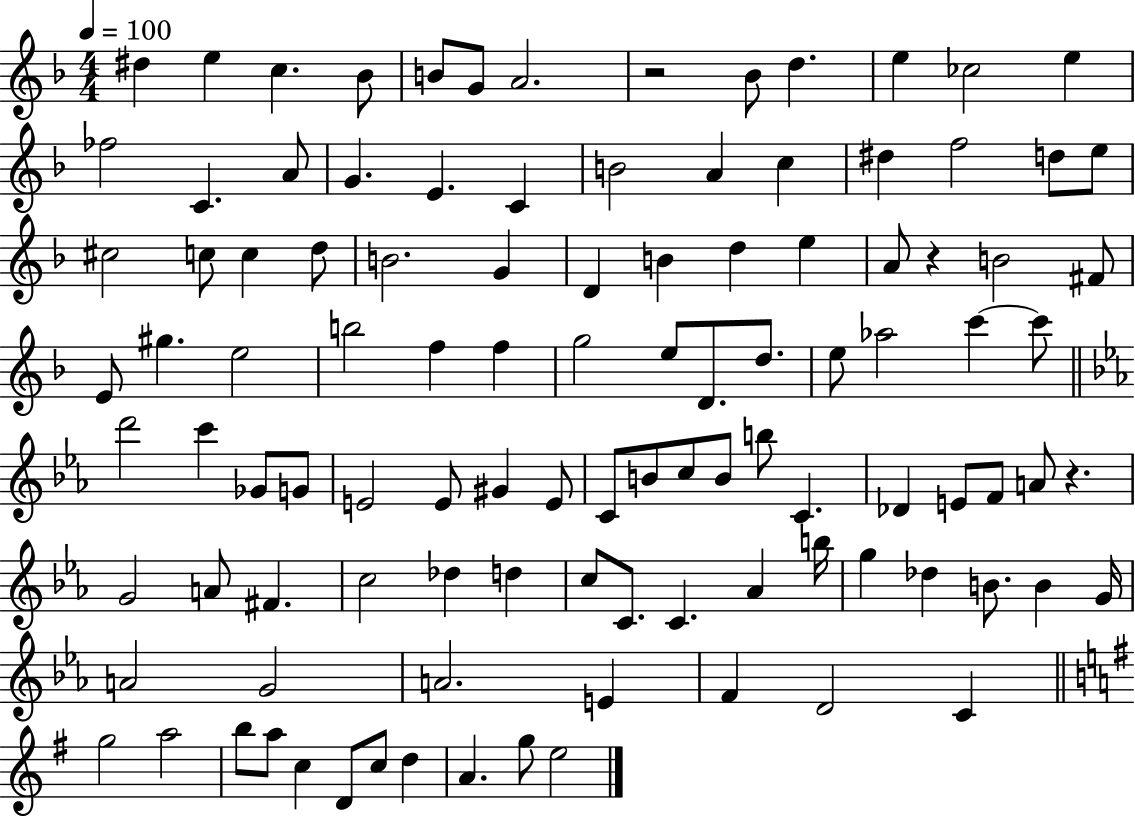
D#5/q E5/q C5/q. Bb4/e B4/e G4/e A4/h. R/h Bb4/e D5/q. E5/q Cb5/h E5/q Fb5/h C4/q. A4/e G4/q. E4/q. C4/q B4/h A4/q C5/q D#5/q F5/h D5/e E5/e C#5/h C5/e C5/q D5/e B4/h. G4/q D4/q B4/q D5/q E5/q A4/e R/q B4/h F#4/e E4/e G#5/q. E5/h B5/h F5/q F5/q G5/h E5/e D4/e. D5/e. E5/e Ab5/h C6/q C6/e D6/h C6/q Gb4/e G4/e E4/h E4/e G#4/q E4/e C4/e B4/e C5/e B4/e B5/e C4/q. Db4/q E4/e F4/e A4/e R/q. G4/h A4/e F#4/q. C5/h Db5/q D5/q C5/e C4/e. C4/q. Ab4/q B5/s G5/q Db5/q B4/e. B4/q G4/s A4/h G4/h A4/h. E4/q F4/q D4/h C4/q G5/h A5/h B5/e A5/e C5/q D4/e C5/e D5/q A4/q. G5/e E5/h